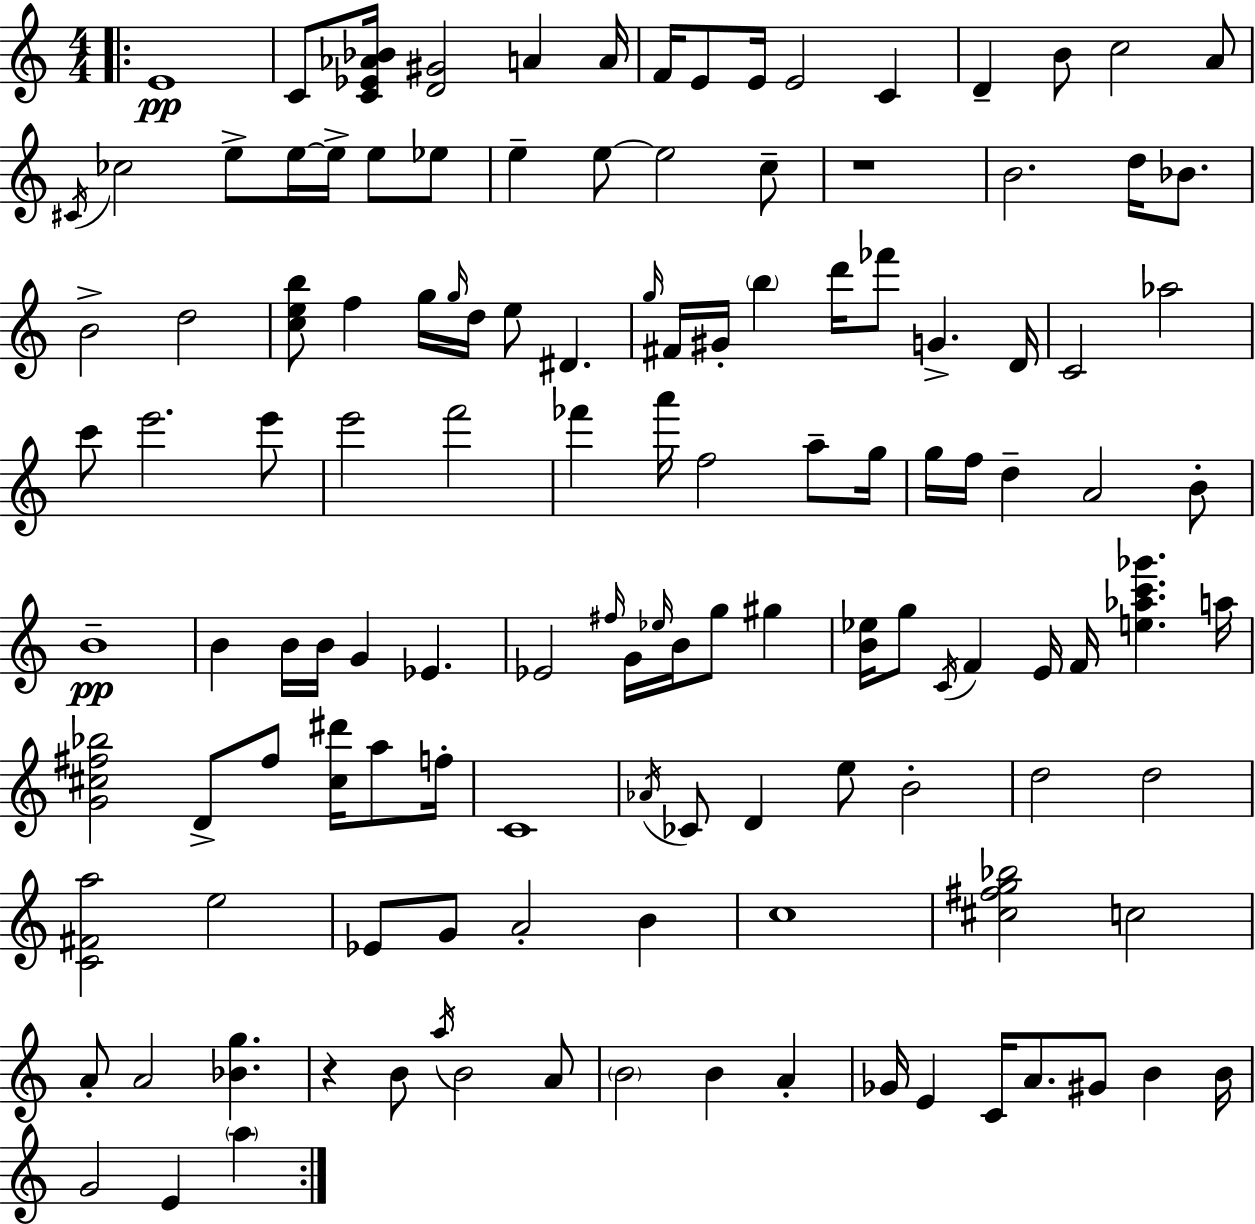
X:1
T:
M:4/4
L:1/8
K:Am
|: !pp!E8 | C [C_E_A_B]/2 [D^G]4 =A2 =A/2 | F/2 E E/2 E4 C2 | !tenuto!D2 B c4 A |
{/^C/2} _c4 !accent!e e/2- !accent!e/2 e _e | !tenuto!e2 e- e4 !tenuto!c | z8 | B6 d/2 _B3/2 |
!accent!B4 d4 | [ceb] f2 g/2 {g/2} d/2 e ^D3 | {g/2} ^F/2 .^G/2 b2 d'/2 _f' !accent!=G3 D/2 | C4 _a4 |
c' e'6 e' | e'4 f'4 | _f'2 a'/2 =f4 !tenuto!a g/2 | g/2 f/2 !tenuto!d2 A4 .B |
!pp!!tenuto!B8 | B2 B/2 B/2 G2 _E3 | _E4 {^f/2} G/2 {_e/2} B/2 g ^g2 | [B_e]/2 g {/C/2} F2 =E/2 F/2 [=e_ac'_g']3 =a/2 |
[G^c^f_b]4 !accent!D ^f [^c^d']/2 a .=f/2 | C8 | {/_A/2} _C D2 e .B4 | d4 d4 |
[C^Fa]4 e4 | _E G .A4 B2 | c8 | [^c^fg_b]4 =c4 |
.A A4 [_Bg]3 | z2 B {/a/2} B4 A | B4 B2 .A2 | _G/2 E2 C/2 A3/2 ^G B2 B/2 |
G4 E2 a2 :|